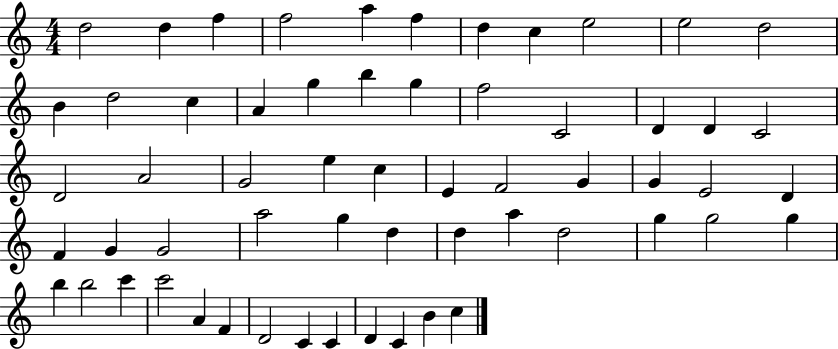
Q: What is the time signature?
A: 4/4